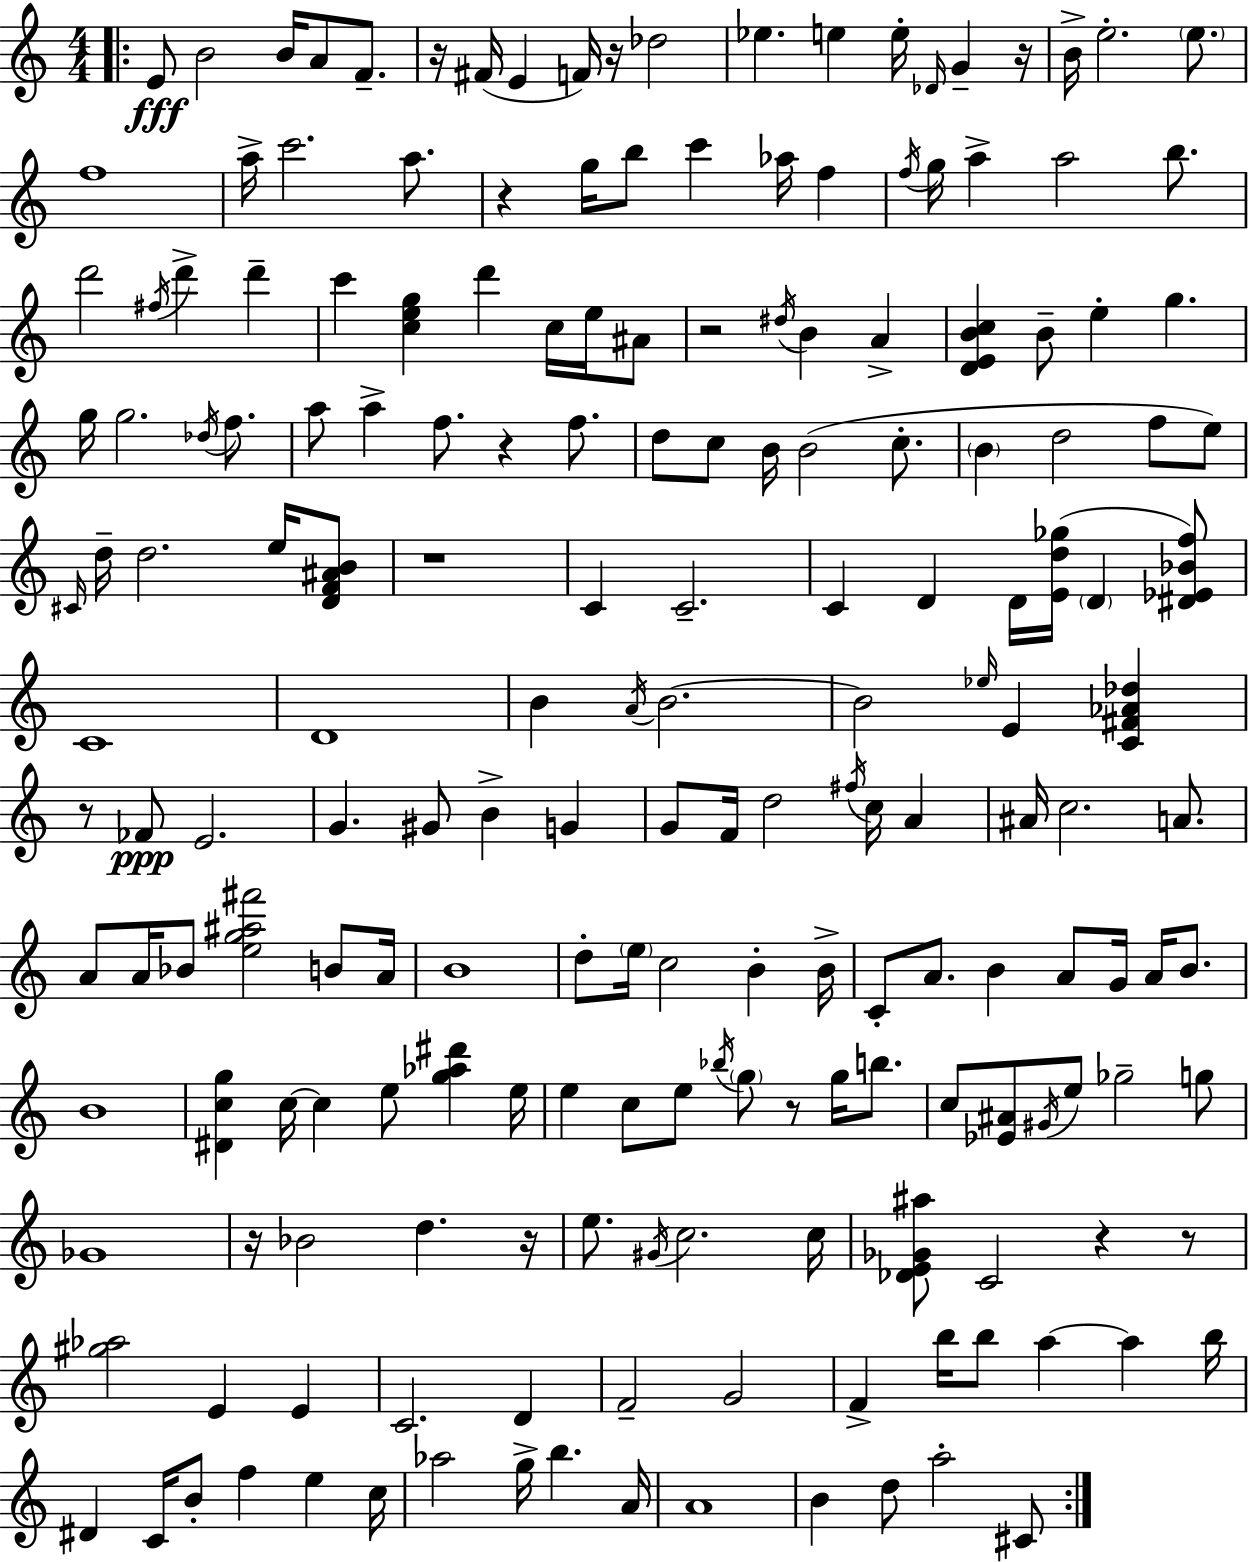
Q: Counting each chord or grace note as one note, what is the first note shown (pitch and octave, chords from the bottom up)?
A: E4